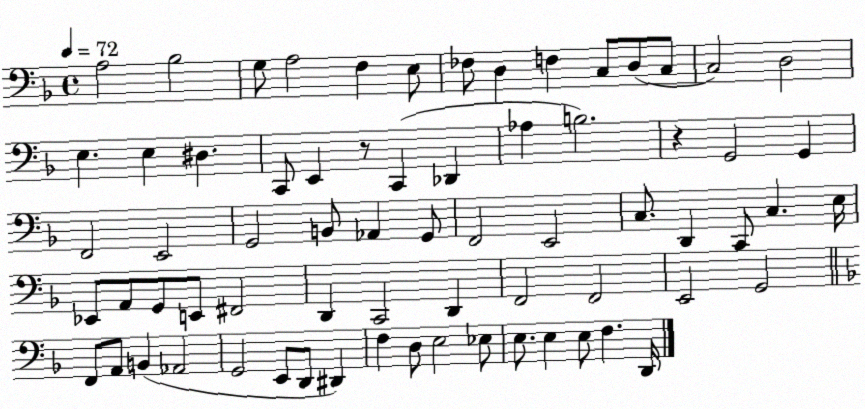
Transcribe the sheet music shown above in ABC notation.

X:1
T:
M:C
L:1/8
Q:1/4=72
K:F clef=bass
A,4 B,4 | G, A,4 F,2 E, | _F, D,2 =F,2 C, (D, C, | C,4) D,4 |
E,3 E,2 ^D,3 | C,, E,,2 z (C,,2 _D,,2 | _A,2 =B,6) | z2 G,,4 G,,2 |
F,,4 E,,4 | G,,4 =B,, _A,,2 G,, | F,,4 E,,4 | C,3/2 D,,2 C,, C,3 E,/2 |
_E,, A,, G,, =E,, ^F,,4 | D,,2 C,,4 D,,2 | F,,4 F,,4 | E,,4 G,,4 ||
K:F clef=bass
F,, A,, (=B,,2 _A,,4 | G,,4 E,, D,, ^D,,2) | F,2 D, E,4 _E, | E,3/2 E,2 E, F,3 D,,/2 |]